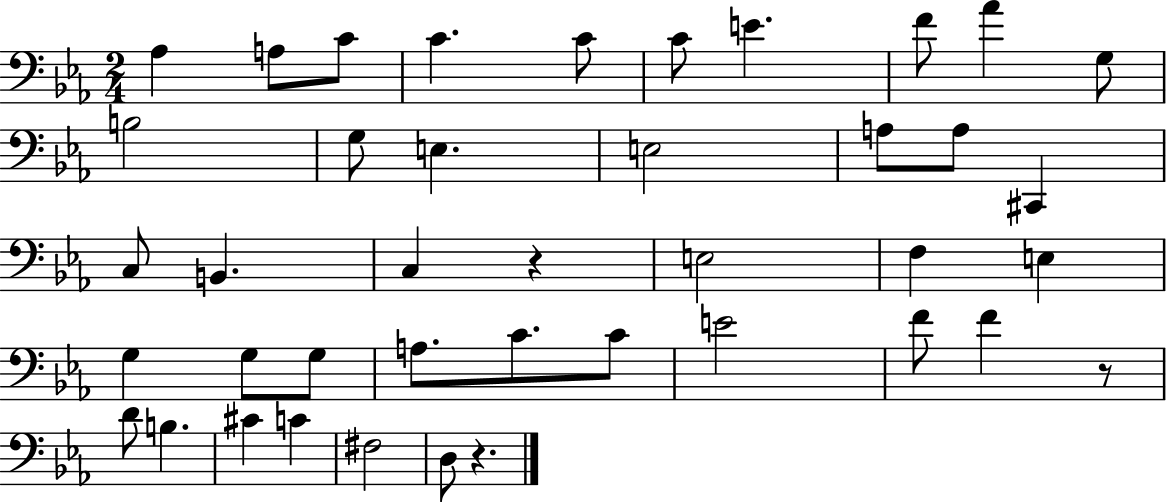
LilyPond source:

{
  \clef bass
  \numericTimeSignature
  \time 2/4
  \key ees \major
  aes4 a8 c'8 | c'4. c'8 | c'8 e'4. | f'8 aes'4 g8 | \break b2 | g8 e4. | e2 | a8 a8 cis,4 | \break c8 b,4. | c4 r4 | e2 | f4 e4 | \break g4 g8 g8 | a8. c'8. c'8 | e'2 | f'8 f'4 r8 | \break d'8 b4. | cis'4 c'4 | fis2 | d8 r4. | \break \bar "|."
}